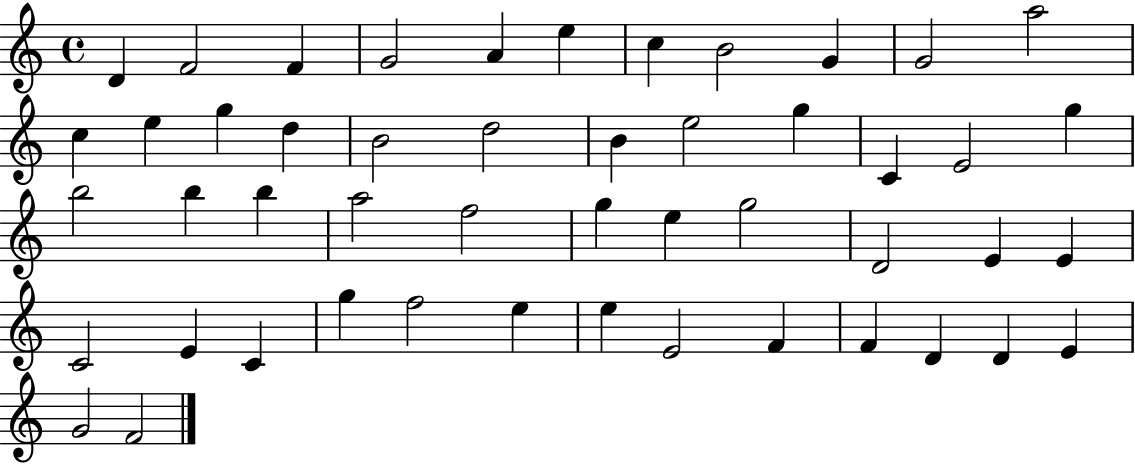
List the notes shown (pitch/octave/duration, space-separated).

D4/q F4/h F4/q G4/h A4/q E5/q C5/q B4/h G4/q G4/h A5/h C5/q E5/q G5/q D5/q B4/h D5/h B4/q E5/h G5/q C4/q E4/h G5/q B5/h B5/q B5/q A5/h F5/h G5/q E5/q G5/h D4/h E4/q E4/q C4/h E4/q C4/q G5/q F5/h E5/q E5/q E4/h F4/q F4/q D4/q D4/q E4/q G4/h F4/h